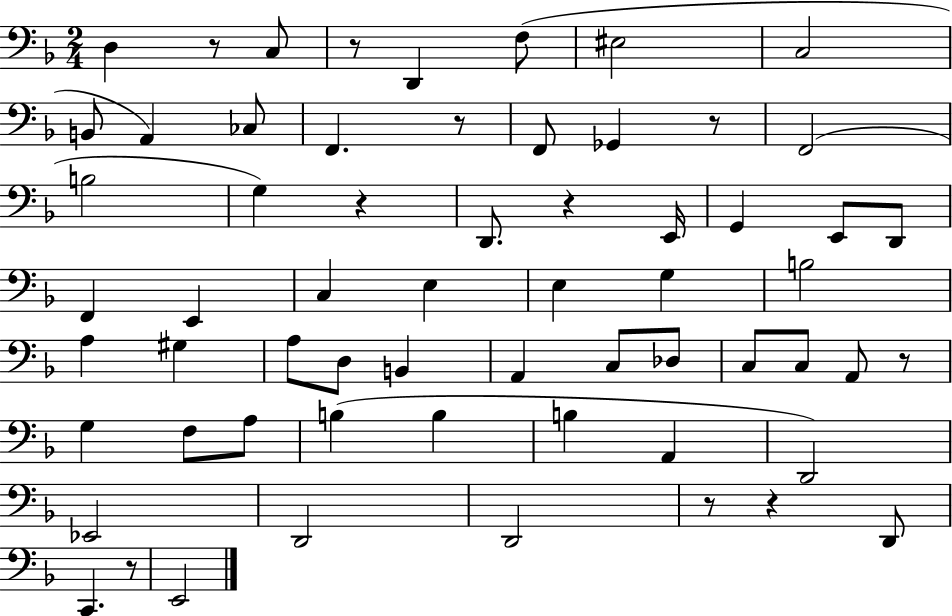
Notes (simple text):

D3/q R/e C3/e R/e D2/q F3/e E#3/h C3/h B2/e A2/q Cb3/e F2/q. R/e F2/e Gb2/q R/e F2/h B3/h G3/q R/q D2/e. R/q E2/s G2/q E2/e D2/e F2/q E2/q C3/q E3/q E3/q G3/q B3/h A3/q G#3/q A3/e D3/e B2/q A2/q C3/e Db3/e C3/e C3/e A2/e R/e G3/q F3/e A3/e B3/q B3/q B3/q A2/q D2/h Eb2/h D2/h D2/h R/e R/q D2/e C2/q. R/e E2/h